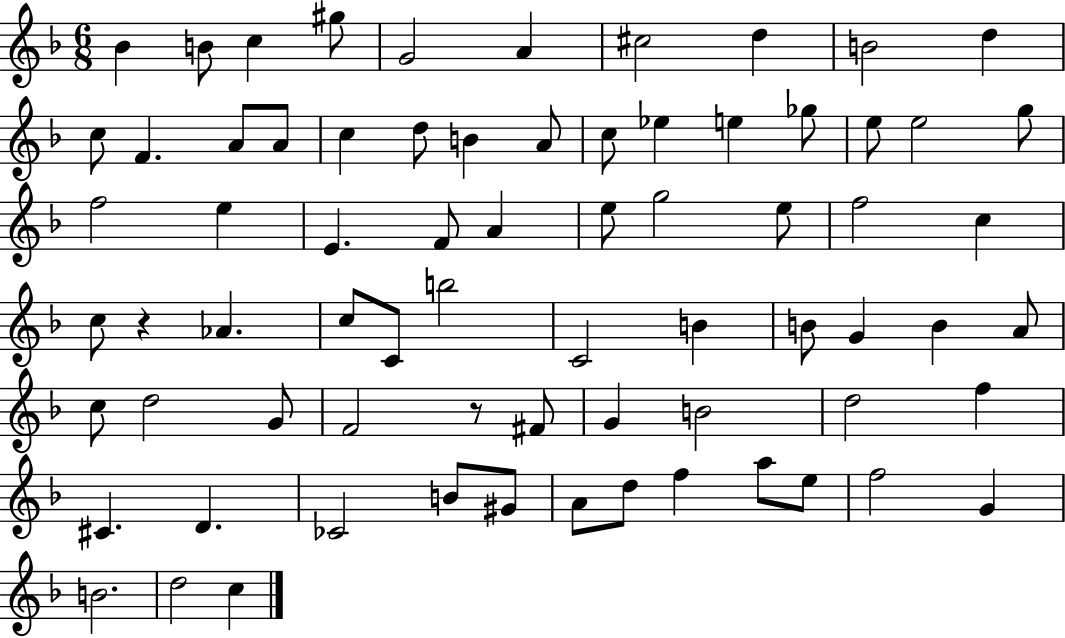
X:1
T:
M:6/8
L:1/8
K:F
B2 =B c2 ^g | G4 A2 | ^c4 d2 | =B4 d2 |
c F3 A A | c2 d =B2 A | c _e2 =e2 _g | e e4 g |
f4 e2 | E3 F A2 | e g4 e | f4 c2 |
c z2 _A3 | c C =b4 | C4 =B2 | =B G2 =B2 A |
c d4 G | F4 z ^F | G2 =B4 | d4 f2 |
^C3 D3 | _C4 =B ^G | A d f2 a e | f4 G2 |
=B6 | d4 c2 |]